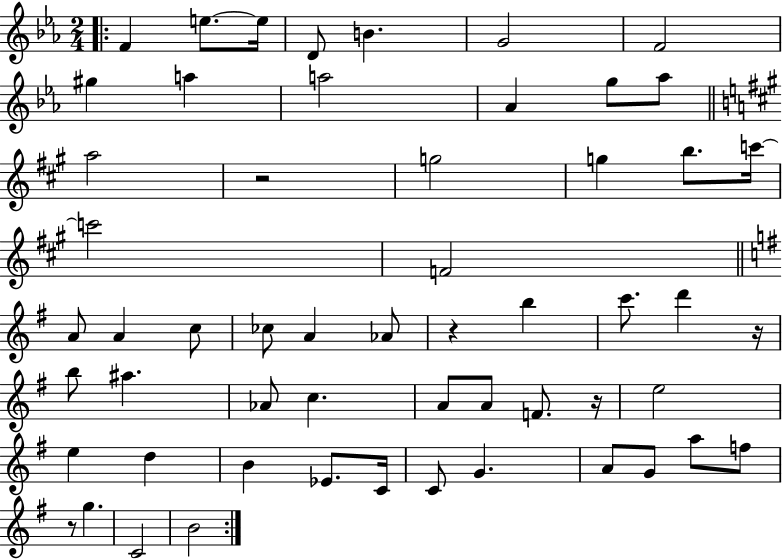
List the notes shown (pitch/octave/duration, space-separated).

F4/q E5/e. E5/s D4/e B4/q. G4/h F4/h G#5/q A5/q A5/h Ab4/q G5/e Ab5/e A5/h R/h G5/h G5/q B5/e. C6/s C6/h F4/h A4/e A4/q C5/e Cb5/e A4/q Ab4/e R/q B5/q C6/e. D6/q R/s B5/e A#5/q. Ab4/e C5/q. A4/e A4/e F4/e. R/s E5/h E5/q D5/q B4/q Eb4/e. C4/s C4/e G4/q. A4/e G4/e A5/e F5/e R/e G5/q. C4/h B4/h